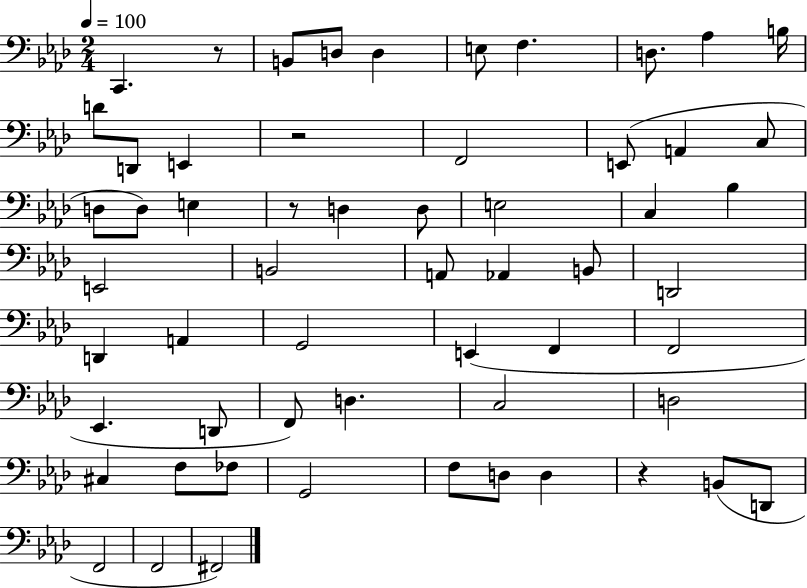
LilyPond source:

{
  \clef bass
  \numericTimeSignature
  \time 2/4
  \key aes \major
  \tempo 4 = 100
  c,4. r8 | b,8 d8 d4 | e8 f4. | d8. aes4 b16 | \break d'8 d,8 e,4 | r2 | f,2 | e,8( a,4 c8 | \break d8 d8) e4 | r8 d4 d8 | e2 | c4 bes4 | \break e,2 | b,2 | a,8 aes,4 b,8 | d,2 | \break d,4 a,4 | g,2 | e,4( f,4 | f,2 | \break ees,4. d,8 | f,8) d4. | c2 | d2 | \break cis4 f8 fes8 | g,2 | f8 d8 d4 | r4 b,8( d,8 | \break f,2 | f,2 | fis,2) | \bar "|."
}